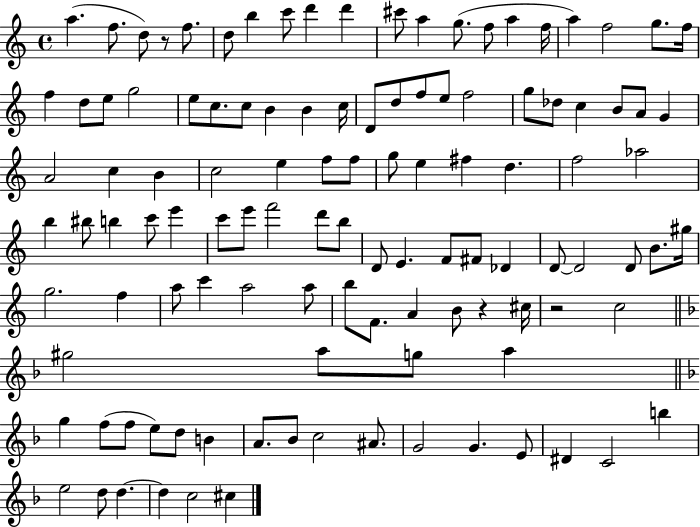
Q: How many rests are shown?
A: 3